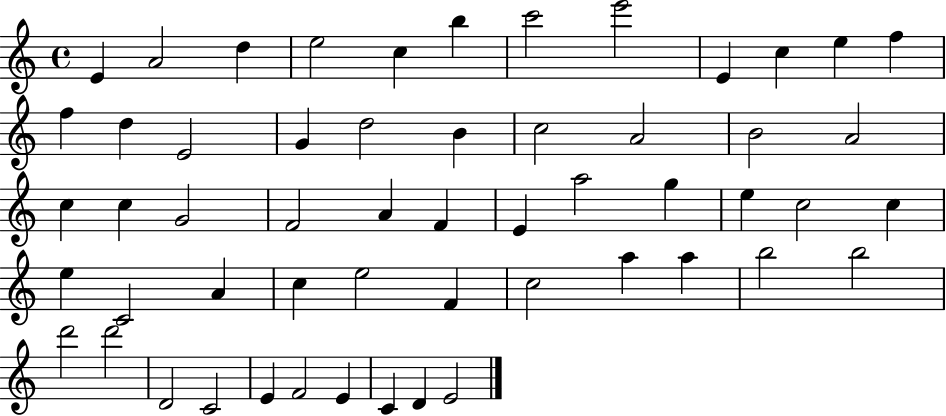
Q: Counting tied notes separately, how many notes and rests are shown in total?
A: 55